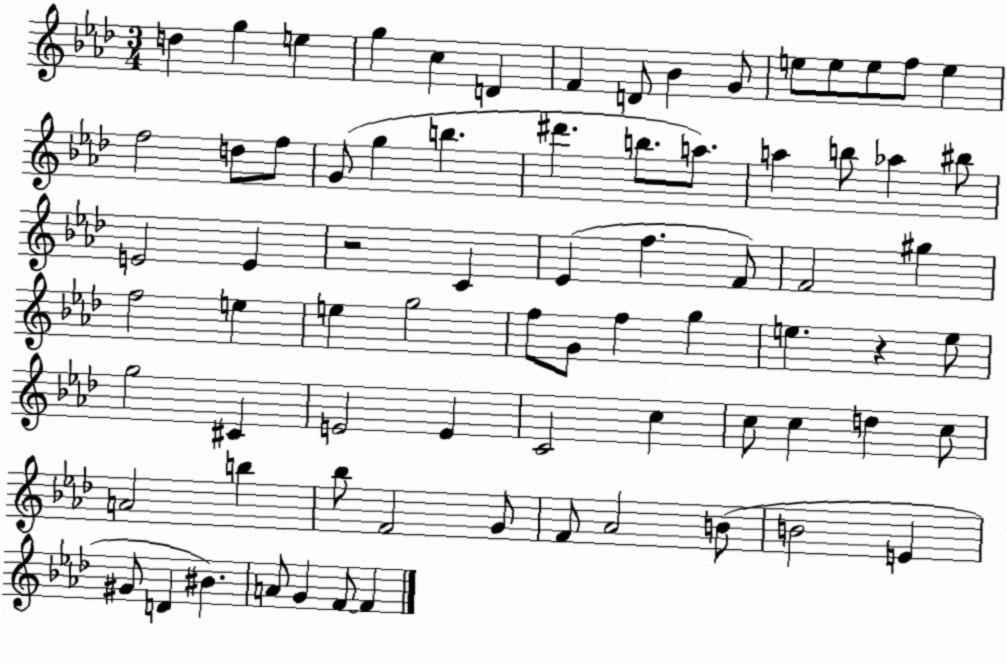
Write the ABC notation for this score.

X:1
T:
M:3/4
L:1/8
K:Ab
=d2 g2 =e2 | g2 c2 =D2 | F2 =D B2 G | =e =e =e f =e2 |
f4 =d f | (G g2 =b3 | ^d'3 =b3/2 =a3/2) | =a2 =b _a2 ^b |
=E4 =E2 | z4 C2 | (E2 f3 F) | F4 ^g2 |
f4 =e2 | =e2 g4 | f G f2 g2 | =e3 z2 =e |
g4 ^C2 | =E4 =E2 | C4 c2 | c c2 =d2 c |
=A4 =b2 | b F4 G | F A4 (=B | =B4 =E2 |
^G =D2 ^B3) | =A G2 F- F2 |]